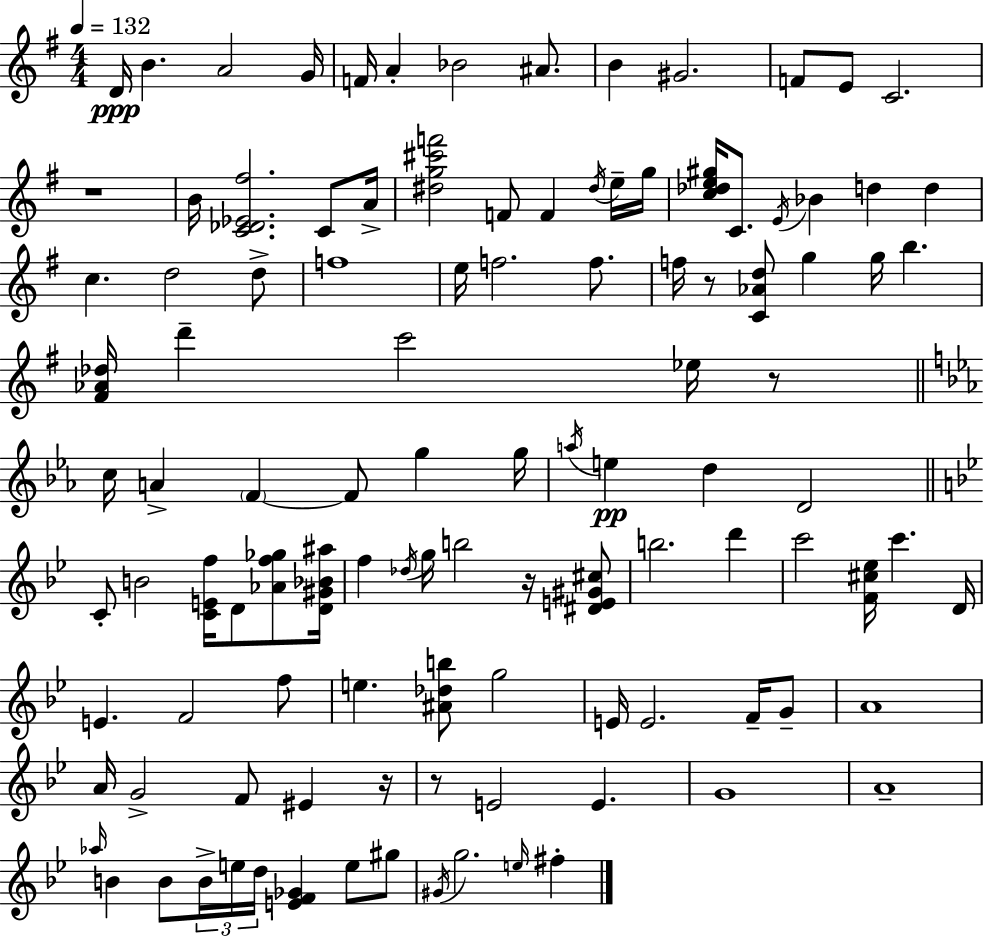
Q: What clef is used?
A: treble